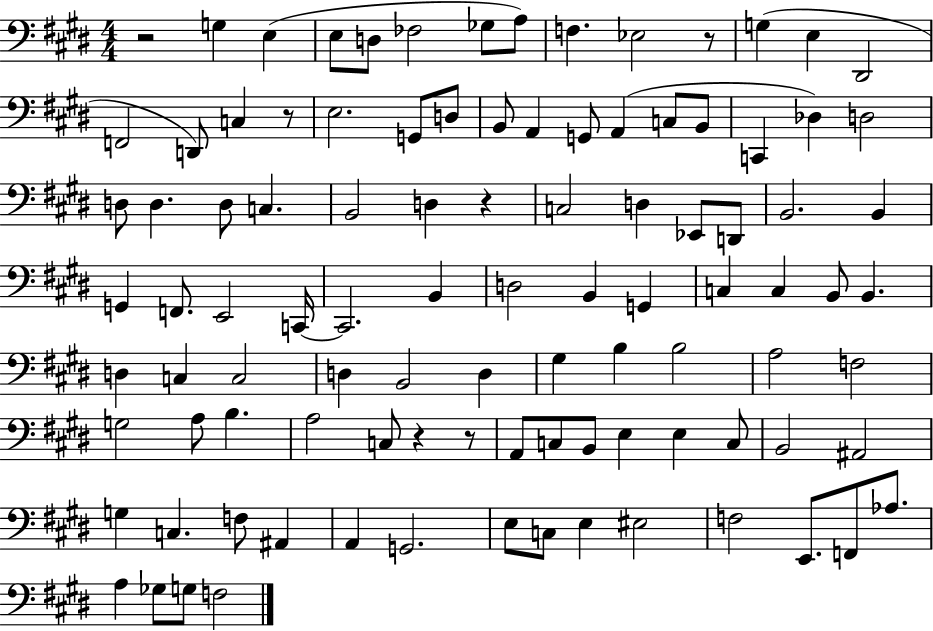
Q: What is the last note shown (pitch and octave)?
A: F3